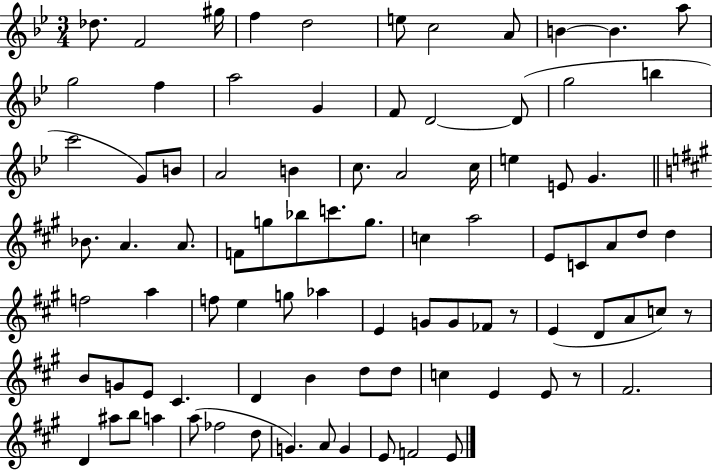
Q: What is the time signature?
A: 3/4